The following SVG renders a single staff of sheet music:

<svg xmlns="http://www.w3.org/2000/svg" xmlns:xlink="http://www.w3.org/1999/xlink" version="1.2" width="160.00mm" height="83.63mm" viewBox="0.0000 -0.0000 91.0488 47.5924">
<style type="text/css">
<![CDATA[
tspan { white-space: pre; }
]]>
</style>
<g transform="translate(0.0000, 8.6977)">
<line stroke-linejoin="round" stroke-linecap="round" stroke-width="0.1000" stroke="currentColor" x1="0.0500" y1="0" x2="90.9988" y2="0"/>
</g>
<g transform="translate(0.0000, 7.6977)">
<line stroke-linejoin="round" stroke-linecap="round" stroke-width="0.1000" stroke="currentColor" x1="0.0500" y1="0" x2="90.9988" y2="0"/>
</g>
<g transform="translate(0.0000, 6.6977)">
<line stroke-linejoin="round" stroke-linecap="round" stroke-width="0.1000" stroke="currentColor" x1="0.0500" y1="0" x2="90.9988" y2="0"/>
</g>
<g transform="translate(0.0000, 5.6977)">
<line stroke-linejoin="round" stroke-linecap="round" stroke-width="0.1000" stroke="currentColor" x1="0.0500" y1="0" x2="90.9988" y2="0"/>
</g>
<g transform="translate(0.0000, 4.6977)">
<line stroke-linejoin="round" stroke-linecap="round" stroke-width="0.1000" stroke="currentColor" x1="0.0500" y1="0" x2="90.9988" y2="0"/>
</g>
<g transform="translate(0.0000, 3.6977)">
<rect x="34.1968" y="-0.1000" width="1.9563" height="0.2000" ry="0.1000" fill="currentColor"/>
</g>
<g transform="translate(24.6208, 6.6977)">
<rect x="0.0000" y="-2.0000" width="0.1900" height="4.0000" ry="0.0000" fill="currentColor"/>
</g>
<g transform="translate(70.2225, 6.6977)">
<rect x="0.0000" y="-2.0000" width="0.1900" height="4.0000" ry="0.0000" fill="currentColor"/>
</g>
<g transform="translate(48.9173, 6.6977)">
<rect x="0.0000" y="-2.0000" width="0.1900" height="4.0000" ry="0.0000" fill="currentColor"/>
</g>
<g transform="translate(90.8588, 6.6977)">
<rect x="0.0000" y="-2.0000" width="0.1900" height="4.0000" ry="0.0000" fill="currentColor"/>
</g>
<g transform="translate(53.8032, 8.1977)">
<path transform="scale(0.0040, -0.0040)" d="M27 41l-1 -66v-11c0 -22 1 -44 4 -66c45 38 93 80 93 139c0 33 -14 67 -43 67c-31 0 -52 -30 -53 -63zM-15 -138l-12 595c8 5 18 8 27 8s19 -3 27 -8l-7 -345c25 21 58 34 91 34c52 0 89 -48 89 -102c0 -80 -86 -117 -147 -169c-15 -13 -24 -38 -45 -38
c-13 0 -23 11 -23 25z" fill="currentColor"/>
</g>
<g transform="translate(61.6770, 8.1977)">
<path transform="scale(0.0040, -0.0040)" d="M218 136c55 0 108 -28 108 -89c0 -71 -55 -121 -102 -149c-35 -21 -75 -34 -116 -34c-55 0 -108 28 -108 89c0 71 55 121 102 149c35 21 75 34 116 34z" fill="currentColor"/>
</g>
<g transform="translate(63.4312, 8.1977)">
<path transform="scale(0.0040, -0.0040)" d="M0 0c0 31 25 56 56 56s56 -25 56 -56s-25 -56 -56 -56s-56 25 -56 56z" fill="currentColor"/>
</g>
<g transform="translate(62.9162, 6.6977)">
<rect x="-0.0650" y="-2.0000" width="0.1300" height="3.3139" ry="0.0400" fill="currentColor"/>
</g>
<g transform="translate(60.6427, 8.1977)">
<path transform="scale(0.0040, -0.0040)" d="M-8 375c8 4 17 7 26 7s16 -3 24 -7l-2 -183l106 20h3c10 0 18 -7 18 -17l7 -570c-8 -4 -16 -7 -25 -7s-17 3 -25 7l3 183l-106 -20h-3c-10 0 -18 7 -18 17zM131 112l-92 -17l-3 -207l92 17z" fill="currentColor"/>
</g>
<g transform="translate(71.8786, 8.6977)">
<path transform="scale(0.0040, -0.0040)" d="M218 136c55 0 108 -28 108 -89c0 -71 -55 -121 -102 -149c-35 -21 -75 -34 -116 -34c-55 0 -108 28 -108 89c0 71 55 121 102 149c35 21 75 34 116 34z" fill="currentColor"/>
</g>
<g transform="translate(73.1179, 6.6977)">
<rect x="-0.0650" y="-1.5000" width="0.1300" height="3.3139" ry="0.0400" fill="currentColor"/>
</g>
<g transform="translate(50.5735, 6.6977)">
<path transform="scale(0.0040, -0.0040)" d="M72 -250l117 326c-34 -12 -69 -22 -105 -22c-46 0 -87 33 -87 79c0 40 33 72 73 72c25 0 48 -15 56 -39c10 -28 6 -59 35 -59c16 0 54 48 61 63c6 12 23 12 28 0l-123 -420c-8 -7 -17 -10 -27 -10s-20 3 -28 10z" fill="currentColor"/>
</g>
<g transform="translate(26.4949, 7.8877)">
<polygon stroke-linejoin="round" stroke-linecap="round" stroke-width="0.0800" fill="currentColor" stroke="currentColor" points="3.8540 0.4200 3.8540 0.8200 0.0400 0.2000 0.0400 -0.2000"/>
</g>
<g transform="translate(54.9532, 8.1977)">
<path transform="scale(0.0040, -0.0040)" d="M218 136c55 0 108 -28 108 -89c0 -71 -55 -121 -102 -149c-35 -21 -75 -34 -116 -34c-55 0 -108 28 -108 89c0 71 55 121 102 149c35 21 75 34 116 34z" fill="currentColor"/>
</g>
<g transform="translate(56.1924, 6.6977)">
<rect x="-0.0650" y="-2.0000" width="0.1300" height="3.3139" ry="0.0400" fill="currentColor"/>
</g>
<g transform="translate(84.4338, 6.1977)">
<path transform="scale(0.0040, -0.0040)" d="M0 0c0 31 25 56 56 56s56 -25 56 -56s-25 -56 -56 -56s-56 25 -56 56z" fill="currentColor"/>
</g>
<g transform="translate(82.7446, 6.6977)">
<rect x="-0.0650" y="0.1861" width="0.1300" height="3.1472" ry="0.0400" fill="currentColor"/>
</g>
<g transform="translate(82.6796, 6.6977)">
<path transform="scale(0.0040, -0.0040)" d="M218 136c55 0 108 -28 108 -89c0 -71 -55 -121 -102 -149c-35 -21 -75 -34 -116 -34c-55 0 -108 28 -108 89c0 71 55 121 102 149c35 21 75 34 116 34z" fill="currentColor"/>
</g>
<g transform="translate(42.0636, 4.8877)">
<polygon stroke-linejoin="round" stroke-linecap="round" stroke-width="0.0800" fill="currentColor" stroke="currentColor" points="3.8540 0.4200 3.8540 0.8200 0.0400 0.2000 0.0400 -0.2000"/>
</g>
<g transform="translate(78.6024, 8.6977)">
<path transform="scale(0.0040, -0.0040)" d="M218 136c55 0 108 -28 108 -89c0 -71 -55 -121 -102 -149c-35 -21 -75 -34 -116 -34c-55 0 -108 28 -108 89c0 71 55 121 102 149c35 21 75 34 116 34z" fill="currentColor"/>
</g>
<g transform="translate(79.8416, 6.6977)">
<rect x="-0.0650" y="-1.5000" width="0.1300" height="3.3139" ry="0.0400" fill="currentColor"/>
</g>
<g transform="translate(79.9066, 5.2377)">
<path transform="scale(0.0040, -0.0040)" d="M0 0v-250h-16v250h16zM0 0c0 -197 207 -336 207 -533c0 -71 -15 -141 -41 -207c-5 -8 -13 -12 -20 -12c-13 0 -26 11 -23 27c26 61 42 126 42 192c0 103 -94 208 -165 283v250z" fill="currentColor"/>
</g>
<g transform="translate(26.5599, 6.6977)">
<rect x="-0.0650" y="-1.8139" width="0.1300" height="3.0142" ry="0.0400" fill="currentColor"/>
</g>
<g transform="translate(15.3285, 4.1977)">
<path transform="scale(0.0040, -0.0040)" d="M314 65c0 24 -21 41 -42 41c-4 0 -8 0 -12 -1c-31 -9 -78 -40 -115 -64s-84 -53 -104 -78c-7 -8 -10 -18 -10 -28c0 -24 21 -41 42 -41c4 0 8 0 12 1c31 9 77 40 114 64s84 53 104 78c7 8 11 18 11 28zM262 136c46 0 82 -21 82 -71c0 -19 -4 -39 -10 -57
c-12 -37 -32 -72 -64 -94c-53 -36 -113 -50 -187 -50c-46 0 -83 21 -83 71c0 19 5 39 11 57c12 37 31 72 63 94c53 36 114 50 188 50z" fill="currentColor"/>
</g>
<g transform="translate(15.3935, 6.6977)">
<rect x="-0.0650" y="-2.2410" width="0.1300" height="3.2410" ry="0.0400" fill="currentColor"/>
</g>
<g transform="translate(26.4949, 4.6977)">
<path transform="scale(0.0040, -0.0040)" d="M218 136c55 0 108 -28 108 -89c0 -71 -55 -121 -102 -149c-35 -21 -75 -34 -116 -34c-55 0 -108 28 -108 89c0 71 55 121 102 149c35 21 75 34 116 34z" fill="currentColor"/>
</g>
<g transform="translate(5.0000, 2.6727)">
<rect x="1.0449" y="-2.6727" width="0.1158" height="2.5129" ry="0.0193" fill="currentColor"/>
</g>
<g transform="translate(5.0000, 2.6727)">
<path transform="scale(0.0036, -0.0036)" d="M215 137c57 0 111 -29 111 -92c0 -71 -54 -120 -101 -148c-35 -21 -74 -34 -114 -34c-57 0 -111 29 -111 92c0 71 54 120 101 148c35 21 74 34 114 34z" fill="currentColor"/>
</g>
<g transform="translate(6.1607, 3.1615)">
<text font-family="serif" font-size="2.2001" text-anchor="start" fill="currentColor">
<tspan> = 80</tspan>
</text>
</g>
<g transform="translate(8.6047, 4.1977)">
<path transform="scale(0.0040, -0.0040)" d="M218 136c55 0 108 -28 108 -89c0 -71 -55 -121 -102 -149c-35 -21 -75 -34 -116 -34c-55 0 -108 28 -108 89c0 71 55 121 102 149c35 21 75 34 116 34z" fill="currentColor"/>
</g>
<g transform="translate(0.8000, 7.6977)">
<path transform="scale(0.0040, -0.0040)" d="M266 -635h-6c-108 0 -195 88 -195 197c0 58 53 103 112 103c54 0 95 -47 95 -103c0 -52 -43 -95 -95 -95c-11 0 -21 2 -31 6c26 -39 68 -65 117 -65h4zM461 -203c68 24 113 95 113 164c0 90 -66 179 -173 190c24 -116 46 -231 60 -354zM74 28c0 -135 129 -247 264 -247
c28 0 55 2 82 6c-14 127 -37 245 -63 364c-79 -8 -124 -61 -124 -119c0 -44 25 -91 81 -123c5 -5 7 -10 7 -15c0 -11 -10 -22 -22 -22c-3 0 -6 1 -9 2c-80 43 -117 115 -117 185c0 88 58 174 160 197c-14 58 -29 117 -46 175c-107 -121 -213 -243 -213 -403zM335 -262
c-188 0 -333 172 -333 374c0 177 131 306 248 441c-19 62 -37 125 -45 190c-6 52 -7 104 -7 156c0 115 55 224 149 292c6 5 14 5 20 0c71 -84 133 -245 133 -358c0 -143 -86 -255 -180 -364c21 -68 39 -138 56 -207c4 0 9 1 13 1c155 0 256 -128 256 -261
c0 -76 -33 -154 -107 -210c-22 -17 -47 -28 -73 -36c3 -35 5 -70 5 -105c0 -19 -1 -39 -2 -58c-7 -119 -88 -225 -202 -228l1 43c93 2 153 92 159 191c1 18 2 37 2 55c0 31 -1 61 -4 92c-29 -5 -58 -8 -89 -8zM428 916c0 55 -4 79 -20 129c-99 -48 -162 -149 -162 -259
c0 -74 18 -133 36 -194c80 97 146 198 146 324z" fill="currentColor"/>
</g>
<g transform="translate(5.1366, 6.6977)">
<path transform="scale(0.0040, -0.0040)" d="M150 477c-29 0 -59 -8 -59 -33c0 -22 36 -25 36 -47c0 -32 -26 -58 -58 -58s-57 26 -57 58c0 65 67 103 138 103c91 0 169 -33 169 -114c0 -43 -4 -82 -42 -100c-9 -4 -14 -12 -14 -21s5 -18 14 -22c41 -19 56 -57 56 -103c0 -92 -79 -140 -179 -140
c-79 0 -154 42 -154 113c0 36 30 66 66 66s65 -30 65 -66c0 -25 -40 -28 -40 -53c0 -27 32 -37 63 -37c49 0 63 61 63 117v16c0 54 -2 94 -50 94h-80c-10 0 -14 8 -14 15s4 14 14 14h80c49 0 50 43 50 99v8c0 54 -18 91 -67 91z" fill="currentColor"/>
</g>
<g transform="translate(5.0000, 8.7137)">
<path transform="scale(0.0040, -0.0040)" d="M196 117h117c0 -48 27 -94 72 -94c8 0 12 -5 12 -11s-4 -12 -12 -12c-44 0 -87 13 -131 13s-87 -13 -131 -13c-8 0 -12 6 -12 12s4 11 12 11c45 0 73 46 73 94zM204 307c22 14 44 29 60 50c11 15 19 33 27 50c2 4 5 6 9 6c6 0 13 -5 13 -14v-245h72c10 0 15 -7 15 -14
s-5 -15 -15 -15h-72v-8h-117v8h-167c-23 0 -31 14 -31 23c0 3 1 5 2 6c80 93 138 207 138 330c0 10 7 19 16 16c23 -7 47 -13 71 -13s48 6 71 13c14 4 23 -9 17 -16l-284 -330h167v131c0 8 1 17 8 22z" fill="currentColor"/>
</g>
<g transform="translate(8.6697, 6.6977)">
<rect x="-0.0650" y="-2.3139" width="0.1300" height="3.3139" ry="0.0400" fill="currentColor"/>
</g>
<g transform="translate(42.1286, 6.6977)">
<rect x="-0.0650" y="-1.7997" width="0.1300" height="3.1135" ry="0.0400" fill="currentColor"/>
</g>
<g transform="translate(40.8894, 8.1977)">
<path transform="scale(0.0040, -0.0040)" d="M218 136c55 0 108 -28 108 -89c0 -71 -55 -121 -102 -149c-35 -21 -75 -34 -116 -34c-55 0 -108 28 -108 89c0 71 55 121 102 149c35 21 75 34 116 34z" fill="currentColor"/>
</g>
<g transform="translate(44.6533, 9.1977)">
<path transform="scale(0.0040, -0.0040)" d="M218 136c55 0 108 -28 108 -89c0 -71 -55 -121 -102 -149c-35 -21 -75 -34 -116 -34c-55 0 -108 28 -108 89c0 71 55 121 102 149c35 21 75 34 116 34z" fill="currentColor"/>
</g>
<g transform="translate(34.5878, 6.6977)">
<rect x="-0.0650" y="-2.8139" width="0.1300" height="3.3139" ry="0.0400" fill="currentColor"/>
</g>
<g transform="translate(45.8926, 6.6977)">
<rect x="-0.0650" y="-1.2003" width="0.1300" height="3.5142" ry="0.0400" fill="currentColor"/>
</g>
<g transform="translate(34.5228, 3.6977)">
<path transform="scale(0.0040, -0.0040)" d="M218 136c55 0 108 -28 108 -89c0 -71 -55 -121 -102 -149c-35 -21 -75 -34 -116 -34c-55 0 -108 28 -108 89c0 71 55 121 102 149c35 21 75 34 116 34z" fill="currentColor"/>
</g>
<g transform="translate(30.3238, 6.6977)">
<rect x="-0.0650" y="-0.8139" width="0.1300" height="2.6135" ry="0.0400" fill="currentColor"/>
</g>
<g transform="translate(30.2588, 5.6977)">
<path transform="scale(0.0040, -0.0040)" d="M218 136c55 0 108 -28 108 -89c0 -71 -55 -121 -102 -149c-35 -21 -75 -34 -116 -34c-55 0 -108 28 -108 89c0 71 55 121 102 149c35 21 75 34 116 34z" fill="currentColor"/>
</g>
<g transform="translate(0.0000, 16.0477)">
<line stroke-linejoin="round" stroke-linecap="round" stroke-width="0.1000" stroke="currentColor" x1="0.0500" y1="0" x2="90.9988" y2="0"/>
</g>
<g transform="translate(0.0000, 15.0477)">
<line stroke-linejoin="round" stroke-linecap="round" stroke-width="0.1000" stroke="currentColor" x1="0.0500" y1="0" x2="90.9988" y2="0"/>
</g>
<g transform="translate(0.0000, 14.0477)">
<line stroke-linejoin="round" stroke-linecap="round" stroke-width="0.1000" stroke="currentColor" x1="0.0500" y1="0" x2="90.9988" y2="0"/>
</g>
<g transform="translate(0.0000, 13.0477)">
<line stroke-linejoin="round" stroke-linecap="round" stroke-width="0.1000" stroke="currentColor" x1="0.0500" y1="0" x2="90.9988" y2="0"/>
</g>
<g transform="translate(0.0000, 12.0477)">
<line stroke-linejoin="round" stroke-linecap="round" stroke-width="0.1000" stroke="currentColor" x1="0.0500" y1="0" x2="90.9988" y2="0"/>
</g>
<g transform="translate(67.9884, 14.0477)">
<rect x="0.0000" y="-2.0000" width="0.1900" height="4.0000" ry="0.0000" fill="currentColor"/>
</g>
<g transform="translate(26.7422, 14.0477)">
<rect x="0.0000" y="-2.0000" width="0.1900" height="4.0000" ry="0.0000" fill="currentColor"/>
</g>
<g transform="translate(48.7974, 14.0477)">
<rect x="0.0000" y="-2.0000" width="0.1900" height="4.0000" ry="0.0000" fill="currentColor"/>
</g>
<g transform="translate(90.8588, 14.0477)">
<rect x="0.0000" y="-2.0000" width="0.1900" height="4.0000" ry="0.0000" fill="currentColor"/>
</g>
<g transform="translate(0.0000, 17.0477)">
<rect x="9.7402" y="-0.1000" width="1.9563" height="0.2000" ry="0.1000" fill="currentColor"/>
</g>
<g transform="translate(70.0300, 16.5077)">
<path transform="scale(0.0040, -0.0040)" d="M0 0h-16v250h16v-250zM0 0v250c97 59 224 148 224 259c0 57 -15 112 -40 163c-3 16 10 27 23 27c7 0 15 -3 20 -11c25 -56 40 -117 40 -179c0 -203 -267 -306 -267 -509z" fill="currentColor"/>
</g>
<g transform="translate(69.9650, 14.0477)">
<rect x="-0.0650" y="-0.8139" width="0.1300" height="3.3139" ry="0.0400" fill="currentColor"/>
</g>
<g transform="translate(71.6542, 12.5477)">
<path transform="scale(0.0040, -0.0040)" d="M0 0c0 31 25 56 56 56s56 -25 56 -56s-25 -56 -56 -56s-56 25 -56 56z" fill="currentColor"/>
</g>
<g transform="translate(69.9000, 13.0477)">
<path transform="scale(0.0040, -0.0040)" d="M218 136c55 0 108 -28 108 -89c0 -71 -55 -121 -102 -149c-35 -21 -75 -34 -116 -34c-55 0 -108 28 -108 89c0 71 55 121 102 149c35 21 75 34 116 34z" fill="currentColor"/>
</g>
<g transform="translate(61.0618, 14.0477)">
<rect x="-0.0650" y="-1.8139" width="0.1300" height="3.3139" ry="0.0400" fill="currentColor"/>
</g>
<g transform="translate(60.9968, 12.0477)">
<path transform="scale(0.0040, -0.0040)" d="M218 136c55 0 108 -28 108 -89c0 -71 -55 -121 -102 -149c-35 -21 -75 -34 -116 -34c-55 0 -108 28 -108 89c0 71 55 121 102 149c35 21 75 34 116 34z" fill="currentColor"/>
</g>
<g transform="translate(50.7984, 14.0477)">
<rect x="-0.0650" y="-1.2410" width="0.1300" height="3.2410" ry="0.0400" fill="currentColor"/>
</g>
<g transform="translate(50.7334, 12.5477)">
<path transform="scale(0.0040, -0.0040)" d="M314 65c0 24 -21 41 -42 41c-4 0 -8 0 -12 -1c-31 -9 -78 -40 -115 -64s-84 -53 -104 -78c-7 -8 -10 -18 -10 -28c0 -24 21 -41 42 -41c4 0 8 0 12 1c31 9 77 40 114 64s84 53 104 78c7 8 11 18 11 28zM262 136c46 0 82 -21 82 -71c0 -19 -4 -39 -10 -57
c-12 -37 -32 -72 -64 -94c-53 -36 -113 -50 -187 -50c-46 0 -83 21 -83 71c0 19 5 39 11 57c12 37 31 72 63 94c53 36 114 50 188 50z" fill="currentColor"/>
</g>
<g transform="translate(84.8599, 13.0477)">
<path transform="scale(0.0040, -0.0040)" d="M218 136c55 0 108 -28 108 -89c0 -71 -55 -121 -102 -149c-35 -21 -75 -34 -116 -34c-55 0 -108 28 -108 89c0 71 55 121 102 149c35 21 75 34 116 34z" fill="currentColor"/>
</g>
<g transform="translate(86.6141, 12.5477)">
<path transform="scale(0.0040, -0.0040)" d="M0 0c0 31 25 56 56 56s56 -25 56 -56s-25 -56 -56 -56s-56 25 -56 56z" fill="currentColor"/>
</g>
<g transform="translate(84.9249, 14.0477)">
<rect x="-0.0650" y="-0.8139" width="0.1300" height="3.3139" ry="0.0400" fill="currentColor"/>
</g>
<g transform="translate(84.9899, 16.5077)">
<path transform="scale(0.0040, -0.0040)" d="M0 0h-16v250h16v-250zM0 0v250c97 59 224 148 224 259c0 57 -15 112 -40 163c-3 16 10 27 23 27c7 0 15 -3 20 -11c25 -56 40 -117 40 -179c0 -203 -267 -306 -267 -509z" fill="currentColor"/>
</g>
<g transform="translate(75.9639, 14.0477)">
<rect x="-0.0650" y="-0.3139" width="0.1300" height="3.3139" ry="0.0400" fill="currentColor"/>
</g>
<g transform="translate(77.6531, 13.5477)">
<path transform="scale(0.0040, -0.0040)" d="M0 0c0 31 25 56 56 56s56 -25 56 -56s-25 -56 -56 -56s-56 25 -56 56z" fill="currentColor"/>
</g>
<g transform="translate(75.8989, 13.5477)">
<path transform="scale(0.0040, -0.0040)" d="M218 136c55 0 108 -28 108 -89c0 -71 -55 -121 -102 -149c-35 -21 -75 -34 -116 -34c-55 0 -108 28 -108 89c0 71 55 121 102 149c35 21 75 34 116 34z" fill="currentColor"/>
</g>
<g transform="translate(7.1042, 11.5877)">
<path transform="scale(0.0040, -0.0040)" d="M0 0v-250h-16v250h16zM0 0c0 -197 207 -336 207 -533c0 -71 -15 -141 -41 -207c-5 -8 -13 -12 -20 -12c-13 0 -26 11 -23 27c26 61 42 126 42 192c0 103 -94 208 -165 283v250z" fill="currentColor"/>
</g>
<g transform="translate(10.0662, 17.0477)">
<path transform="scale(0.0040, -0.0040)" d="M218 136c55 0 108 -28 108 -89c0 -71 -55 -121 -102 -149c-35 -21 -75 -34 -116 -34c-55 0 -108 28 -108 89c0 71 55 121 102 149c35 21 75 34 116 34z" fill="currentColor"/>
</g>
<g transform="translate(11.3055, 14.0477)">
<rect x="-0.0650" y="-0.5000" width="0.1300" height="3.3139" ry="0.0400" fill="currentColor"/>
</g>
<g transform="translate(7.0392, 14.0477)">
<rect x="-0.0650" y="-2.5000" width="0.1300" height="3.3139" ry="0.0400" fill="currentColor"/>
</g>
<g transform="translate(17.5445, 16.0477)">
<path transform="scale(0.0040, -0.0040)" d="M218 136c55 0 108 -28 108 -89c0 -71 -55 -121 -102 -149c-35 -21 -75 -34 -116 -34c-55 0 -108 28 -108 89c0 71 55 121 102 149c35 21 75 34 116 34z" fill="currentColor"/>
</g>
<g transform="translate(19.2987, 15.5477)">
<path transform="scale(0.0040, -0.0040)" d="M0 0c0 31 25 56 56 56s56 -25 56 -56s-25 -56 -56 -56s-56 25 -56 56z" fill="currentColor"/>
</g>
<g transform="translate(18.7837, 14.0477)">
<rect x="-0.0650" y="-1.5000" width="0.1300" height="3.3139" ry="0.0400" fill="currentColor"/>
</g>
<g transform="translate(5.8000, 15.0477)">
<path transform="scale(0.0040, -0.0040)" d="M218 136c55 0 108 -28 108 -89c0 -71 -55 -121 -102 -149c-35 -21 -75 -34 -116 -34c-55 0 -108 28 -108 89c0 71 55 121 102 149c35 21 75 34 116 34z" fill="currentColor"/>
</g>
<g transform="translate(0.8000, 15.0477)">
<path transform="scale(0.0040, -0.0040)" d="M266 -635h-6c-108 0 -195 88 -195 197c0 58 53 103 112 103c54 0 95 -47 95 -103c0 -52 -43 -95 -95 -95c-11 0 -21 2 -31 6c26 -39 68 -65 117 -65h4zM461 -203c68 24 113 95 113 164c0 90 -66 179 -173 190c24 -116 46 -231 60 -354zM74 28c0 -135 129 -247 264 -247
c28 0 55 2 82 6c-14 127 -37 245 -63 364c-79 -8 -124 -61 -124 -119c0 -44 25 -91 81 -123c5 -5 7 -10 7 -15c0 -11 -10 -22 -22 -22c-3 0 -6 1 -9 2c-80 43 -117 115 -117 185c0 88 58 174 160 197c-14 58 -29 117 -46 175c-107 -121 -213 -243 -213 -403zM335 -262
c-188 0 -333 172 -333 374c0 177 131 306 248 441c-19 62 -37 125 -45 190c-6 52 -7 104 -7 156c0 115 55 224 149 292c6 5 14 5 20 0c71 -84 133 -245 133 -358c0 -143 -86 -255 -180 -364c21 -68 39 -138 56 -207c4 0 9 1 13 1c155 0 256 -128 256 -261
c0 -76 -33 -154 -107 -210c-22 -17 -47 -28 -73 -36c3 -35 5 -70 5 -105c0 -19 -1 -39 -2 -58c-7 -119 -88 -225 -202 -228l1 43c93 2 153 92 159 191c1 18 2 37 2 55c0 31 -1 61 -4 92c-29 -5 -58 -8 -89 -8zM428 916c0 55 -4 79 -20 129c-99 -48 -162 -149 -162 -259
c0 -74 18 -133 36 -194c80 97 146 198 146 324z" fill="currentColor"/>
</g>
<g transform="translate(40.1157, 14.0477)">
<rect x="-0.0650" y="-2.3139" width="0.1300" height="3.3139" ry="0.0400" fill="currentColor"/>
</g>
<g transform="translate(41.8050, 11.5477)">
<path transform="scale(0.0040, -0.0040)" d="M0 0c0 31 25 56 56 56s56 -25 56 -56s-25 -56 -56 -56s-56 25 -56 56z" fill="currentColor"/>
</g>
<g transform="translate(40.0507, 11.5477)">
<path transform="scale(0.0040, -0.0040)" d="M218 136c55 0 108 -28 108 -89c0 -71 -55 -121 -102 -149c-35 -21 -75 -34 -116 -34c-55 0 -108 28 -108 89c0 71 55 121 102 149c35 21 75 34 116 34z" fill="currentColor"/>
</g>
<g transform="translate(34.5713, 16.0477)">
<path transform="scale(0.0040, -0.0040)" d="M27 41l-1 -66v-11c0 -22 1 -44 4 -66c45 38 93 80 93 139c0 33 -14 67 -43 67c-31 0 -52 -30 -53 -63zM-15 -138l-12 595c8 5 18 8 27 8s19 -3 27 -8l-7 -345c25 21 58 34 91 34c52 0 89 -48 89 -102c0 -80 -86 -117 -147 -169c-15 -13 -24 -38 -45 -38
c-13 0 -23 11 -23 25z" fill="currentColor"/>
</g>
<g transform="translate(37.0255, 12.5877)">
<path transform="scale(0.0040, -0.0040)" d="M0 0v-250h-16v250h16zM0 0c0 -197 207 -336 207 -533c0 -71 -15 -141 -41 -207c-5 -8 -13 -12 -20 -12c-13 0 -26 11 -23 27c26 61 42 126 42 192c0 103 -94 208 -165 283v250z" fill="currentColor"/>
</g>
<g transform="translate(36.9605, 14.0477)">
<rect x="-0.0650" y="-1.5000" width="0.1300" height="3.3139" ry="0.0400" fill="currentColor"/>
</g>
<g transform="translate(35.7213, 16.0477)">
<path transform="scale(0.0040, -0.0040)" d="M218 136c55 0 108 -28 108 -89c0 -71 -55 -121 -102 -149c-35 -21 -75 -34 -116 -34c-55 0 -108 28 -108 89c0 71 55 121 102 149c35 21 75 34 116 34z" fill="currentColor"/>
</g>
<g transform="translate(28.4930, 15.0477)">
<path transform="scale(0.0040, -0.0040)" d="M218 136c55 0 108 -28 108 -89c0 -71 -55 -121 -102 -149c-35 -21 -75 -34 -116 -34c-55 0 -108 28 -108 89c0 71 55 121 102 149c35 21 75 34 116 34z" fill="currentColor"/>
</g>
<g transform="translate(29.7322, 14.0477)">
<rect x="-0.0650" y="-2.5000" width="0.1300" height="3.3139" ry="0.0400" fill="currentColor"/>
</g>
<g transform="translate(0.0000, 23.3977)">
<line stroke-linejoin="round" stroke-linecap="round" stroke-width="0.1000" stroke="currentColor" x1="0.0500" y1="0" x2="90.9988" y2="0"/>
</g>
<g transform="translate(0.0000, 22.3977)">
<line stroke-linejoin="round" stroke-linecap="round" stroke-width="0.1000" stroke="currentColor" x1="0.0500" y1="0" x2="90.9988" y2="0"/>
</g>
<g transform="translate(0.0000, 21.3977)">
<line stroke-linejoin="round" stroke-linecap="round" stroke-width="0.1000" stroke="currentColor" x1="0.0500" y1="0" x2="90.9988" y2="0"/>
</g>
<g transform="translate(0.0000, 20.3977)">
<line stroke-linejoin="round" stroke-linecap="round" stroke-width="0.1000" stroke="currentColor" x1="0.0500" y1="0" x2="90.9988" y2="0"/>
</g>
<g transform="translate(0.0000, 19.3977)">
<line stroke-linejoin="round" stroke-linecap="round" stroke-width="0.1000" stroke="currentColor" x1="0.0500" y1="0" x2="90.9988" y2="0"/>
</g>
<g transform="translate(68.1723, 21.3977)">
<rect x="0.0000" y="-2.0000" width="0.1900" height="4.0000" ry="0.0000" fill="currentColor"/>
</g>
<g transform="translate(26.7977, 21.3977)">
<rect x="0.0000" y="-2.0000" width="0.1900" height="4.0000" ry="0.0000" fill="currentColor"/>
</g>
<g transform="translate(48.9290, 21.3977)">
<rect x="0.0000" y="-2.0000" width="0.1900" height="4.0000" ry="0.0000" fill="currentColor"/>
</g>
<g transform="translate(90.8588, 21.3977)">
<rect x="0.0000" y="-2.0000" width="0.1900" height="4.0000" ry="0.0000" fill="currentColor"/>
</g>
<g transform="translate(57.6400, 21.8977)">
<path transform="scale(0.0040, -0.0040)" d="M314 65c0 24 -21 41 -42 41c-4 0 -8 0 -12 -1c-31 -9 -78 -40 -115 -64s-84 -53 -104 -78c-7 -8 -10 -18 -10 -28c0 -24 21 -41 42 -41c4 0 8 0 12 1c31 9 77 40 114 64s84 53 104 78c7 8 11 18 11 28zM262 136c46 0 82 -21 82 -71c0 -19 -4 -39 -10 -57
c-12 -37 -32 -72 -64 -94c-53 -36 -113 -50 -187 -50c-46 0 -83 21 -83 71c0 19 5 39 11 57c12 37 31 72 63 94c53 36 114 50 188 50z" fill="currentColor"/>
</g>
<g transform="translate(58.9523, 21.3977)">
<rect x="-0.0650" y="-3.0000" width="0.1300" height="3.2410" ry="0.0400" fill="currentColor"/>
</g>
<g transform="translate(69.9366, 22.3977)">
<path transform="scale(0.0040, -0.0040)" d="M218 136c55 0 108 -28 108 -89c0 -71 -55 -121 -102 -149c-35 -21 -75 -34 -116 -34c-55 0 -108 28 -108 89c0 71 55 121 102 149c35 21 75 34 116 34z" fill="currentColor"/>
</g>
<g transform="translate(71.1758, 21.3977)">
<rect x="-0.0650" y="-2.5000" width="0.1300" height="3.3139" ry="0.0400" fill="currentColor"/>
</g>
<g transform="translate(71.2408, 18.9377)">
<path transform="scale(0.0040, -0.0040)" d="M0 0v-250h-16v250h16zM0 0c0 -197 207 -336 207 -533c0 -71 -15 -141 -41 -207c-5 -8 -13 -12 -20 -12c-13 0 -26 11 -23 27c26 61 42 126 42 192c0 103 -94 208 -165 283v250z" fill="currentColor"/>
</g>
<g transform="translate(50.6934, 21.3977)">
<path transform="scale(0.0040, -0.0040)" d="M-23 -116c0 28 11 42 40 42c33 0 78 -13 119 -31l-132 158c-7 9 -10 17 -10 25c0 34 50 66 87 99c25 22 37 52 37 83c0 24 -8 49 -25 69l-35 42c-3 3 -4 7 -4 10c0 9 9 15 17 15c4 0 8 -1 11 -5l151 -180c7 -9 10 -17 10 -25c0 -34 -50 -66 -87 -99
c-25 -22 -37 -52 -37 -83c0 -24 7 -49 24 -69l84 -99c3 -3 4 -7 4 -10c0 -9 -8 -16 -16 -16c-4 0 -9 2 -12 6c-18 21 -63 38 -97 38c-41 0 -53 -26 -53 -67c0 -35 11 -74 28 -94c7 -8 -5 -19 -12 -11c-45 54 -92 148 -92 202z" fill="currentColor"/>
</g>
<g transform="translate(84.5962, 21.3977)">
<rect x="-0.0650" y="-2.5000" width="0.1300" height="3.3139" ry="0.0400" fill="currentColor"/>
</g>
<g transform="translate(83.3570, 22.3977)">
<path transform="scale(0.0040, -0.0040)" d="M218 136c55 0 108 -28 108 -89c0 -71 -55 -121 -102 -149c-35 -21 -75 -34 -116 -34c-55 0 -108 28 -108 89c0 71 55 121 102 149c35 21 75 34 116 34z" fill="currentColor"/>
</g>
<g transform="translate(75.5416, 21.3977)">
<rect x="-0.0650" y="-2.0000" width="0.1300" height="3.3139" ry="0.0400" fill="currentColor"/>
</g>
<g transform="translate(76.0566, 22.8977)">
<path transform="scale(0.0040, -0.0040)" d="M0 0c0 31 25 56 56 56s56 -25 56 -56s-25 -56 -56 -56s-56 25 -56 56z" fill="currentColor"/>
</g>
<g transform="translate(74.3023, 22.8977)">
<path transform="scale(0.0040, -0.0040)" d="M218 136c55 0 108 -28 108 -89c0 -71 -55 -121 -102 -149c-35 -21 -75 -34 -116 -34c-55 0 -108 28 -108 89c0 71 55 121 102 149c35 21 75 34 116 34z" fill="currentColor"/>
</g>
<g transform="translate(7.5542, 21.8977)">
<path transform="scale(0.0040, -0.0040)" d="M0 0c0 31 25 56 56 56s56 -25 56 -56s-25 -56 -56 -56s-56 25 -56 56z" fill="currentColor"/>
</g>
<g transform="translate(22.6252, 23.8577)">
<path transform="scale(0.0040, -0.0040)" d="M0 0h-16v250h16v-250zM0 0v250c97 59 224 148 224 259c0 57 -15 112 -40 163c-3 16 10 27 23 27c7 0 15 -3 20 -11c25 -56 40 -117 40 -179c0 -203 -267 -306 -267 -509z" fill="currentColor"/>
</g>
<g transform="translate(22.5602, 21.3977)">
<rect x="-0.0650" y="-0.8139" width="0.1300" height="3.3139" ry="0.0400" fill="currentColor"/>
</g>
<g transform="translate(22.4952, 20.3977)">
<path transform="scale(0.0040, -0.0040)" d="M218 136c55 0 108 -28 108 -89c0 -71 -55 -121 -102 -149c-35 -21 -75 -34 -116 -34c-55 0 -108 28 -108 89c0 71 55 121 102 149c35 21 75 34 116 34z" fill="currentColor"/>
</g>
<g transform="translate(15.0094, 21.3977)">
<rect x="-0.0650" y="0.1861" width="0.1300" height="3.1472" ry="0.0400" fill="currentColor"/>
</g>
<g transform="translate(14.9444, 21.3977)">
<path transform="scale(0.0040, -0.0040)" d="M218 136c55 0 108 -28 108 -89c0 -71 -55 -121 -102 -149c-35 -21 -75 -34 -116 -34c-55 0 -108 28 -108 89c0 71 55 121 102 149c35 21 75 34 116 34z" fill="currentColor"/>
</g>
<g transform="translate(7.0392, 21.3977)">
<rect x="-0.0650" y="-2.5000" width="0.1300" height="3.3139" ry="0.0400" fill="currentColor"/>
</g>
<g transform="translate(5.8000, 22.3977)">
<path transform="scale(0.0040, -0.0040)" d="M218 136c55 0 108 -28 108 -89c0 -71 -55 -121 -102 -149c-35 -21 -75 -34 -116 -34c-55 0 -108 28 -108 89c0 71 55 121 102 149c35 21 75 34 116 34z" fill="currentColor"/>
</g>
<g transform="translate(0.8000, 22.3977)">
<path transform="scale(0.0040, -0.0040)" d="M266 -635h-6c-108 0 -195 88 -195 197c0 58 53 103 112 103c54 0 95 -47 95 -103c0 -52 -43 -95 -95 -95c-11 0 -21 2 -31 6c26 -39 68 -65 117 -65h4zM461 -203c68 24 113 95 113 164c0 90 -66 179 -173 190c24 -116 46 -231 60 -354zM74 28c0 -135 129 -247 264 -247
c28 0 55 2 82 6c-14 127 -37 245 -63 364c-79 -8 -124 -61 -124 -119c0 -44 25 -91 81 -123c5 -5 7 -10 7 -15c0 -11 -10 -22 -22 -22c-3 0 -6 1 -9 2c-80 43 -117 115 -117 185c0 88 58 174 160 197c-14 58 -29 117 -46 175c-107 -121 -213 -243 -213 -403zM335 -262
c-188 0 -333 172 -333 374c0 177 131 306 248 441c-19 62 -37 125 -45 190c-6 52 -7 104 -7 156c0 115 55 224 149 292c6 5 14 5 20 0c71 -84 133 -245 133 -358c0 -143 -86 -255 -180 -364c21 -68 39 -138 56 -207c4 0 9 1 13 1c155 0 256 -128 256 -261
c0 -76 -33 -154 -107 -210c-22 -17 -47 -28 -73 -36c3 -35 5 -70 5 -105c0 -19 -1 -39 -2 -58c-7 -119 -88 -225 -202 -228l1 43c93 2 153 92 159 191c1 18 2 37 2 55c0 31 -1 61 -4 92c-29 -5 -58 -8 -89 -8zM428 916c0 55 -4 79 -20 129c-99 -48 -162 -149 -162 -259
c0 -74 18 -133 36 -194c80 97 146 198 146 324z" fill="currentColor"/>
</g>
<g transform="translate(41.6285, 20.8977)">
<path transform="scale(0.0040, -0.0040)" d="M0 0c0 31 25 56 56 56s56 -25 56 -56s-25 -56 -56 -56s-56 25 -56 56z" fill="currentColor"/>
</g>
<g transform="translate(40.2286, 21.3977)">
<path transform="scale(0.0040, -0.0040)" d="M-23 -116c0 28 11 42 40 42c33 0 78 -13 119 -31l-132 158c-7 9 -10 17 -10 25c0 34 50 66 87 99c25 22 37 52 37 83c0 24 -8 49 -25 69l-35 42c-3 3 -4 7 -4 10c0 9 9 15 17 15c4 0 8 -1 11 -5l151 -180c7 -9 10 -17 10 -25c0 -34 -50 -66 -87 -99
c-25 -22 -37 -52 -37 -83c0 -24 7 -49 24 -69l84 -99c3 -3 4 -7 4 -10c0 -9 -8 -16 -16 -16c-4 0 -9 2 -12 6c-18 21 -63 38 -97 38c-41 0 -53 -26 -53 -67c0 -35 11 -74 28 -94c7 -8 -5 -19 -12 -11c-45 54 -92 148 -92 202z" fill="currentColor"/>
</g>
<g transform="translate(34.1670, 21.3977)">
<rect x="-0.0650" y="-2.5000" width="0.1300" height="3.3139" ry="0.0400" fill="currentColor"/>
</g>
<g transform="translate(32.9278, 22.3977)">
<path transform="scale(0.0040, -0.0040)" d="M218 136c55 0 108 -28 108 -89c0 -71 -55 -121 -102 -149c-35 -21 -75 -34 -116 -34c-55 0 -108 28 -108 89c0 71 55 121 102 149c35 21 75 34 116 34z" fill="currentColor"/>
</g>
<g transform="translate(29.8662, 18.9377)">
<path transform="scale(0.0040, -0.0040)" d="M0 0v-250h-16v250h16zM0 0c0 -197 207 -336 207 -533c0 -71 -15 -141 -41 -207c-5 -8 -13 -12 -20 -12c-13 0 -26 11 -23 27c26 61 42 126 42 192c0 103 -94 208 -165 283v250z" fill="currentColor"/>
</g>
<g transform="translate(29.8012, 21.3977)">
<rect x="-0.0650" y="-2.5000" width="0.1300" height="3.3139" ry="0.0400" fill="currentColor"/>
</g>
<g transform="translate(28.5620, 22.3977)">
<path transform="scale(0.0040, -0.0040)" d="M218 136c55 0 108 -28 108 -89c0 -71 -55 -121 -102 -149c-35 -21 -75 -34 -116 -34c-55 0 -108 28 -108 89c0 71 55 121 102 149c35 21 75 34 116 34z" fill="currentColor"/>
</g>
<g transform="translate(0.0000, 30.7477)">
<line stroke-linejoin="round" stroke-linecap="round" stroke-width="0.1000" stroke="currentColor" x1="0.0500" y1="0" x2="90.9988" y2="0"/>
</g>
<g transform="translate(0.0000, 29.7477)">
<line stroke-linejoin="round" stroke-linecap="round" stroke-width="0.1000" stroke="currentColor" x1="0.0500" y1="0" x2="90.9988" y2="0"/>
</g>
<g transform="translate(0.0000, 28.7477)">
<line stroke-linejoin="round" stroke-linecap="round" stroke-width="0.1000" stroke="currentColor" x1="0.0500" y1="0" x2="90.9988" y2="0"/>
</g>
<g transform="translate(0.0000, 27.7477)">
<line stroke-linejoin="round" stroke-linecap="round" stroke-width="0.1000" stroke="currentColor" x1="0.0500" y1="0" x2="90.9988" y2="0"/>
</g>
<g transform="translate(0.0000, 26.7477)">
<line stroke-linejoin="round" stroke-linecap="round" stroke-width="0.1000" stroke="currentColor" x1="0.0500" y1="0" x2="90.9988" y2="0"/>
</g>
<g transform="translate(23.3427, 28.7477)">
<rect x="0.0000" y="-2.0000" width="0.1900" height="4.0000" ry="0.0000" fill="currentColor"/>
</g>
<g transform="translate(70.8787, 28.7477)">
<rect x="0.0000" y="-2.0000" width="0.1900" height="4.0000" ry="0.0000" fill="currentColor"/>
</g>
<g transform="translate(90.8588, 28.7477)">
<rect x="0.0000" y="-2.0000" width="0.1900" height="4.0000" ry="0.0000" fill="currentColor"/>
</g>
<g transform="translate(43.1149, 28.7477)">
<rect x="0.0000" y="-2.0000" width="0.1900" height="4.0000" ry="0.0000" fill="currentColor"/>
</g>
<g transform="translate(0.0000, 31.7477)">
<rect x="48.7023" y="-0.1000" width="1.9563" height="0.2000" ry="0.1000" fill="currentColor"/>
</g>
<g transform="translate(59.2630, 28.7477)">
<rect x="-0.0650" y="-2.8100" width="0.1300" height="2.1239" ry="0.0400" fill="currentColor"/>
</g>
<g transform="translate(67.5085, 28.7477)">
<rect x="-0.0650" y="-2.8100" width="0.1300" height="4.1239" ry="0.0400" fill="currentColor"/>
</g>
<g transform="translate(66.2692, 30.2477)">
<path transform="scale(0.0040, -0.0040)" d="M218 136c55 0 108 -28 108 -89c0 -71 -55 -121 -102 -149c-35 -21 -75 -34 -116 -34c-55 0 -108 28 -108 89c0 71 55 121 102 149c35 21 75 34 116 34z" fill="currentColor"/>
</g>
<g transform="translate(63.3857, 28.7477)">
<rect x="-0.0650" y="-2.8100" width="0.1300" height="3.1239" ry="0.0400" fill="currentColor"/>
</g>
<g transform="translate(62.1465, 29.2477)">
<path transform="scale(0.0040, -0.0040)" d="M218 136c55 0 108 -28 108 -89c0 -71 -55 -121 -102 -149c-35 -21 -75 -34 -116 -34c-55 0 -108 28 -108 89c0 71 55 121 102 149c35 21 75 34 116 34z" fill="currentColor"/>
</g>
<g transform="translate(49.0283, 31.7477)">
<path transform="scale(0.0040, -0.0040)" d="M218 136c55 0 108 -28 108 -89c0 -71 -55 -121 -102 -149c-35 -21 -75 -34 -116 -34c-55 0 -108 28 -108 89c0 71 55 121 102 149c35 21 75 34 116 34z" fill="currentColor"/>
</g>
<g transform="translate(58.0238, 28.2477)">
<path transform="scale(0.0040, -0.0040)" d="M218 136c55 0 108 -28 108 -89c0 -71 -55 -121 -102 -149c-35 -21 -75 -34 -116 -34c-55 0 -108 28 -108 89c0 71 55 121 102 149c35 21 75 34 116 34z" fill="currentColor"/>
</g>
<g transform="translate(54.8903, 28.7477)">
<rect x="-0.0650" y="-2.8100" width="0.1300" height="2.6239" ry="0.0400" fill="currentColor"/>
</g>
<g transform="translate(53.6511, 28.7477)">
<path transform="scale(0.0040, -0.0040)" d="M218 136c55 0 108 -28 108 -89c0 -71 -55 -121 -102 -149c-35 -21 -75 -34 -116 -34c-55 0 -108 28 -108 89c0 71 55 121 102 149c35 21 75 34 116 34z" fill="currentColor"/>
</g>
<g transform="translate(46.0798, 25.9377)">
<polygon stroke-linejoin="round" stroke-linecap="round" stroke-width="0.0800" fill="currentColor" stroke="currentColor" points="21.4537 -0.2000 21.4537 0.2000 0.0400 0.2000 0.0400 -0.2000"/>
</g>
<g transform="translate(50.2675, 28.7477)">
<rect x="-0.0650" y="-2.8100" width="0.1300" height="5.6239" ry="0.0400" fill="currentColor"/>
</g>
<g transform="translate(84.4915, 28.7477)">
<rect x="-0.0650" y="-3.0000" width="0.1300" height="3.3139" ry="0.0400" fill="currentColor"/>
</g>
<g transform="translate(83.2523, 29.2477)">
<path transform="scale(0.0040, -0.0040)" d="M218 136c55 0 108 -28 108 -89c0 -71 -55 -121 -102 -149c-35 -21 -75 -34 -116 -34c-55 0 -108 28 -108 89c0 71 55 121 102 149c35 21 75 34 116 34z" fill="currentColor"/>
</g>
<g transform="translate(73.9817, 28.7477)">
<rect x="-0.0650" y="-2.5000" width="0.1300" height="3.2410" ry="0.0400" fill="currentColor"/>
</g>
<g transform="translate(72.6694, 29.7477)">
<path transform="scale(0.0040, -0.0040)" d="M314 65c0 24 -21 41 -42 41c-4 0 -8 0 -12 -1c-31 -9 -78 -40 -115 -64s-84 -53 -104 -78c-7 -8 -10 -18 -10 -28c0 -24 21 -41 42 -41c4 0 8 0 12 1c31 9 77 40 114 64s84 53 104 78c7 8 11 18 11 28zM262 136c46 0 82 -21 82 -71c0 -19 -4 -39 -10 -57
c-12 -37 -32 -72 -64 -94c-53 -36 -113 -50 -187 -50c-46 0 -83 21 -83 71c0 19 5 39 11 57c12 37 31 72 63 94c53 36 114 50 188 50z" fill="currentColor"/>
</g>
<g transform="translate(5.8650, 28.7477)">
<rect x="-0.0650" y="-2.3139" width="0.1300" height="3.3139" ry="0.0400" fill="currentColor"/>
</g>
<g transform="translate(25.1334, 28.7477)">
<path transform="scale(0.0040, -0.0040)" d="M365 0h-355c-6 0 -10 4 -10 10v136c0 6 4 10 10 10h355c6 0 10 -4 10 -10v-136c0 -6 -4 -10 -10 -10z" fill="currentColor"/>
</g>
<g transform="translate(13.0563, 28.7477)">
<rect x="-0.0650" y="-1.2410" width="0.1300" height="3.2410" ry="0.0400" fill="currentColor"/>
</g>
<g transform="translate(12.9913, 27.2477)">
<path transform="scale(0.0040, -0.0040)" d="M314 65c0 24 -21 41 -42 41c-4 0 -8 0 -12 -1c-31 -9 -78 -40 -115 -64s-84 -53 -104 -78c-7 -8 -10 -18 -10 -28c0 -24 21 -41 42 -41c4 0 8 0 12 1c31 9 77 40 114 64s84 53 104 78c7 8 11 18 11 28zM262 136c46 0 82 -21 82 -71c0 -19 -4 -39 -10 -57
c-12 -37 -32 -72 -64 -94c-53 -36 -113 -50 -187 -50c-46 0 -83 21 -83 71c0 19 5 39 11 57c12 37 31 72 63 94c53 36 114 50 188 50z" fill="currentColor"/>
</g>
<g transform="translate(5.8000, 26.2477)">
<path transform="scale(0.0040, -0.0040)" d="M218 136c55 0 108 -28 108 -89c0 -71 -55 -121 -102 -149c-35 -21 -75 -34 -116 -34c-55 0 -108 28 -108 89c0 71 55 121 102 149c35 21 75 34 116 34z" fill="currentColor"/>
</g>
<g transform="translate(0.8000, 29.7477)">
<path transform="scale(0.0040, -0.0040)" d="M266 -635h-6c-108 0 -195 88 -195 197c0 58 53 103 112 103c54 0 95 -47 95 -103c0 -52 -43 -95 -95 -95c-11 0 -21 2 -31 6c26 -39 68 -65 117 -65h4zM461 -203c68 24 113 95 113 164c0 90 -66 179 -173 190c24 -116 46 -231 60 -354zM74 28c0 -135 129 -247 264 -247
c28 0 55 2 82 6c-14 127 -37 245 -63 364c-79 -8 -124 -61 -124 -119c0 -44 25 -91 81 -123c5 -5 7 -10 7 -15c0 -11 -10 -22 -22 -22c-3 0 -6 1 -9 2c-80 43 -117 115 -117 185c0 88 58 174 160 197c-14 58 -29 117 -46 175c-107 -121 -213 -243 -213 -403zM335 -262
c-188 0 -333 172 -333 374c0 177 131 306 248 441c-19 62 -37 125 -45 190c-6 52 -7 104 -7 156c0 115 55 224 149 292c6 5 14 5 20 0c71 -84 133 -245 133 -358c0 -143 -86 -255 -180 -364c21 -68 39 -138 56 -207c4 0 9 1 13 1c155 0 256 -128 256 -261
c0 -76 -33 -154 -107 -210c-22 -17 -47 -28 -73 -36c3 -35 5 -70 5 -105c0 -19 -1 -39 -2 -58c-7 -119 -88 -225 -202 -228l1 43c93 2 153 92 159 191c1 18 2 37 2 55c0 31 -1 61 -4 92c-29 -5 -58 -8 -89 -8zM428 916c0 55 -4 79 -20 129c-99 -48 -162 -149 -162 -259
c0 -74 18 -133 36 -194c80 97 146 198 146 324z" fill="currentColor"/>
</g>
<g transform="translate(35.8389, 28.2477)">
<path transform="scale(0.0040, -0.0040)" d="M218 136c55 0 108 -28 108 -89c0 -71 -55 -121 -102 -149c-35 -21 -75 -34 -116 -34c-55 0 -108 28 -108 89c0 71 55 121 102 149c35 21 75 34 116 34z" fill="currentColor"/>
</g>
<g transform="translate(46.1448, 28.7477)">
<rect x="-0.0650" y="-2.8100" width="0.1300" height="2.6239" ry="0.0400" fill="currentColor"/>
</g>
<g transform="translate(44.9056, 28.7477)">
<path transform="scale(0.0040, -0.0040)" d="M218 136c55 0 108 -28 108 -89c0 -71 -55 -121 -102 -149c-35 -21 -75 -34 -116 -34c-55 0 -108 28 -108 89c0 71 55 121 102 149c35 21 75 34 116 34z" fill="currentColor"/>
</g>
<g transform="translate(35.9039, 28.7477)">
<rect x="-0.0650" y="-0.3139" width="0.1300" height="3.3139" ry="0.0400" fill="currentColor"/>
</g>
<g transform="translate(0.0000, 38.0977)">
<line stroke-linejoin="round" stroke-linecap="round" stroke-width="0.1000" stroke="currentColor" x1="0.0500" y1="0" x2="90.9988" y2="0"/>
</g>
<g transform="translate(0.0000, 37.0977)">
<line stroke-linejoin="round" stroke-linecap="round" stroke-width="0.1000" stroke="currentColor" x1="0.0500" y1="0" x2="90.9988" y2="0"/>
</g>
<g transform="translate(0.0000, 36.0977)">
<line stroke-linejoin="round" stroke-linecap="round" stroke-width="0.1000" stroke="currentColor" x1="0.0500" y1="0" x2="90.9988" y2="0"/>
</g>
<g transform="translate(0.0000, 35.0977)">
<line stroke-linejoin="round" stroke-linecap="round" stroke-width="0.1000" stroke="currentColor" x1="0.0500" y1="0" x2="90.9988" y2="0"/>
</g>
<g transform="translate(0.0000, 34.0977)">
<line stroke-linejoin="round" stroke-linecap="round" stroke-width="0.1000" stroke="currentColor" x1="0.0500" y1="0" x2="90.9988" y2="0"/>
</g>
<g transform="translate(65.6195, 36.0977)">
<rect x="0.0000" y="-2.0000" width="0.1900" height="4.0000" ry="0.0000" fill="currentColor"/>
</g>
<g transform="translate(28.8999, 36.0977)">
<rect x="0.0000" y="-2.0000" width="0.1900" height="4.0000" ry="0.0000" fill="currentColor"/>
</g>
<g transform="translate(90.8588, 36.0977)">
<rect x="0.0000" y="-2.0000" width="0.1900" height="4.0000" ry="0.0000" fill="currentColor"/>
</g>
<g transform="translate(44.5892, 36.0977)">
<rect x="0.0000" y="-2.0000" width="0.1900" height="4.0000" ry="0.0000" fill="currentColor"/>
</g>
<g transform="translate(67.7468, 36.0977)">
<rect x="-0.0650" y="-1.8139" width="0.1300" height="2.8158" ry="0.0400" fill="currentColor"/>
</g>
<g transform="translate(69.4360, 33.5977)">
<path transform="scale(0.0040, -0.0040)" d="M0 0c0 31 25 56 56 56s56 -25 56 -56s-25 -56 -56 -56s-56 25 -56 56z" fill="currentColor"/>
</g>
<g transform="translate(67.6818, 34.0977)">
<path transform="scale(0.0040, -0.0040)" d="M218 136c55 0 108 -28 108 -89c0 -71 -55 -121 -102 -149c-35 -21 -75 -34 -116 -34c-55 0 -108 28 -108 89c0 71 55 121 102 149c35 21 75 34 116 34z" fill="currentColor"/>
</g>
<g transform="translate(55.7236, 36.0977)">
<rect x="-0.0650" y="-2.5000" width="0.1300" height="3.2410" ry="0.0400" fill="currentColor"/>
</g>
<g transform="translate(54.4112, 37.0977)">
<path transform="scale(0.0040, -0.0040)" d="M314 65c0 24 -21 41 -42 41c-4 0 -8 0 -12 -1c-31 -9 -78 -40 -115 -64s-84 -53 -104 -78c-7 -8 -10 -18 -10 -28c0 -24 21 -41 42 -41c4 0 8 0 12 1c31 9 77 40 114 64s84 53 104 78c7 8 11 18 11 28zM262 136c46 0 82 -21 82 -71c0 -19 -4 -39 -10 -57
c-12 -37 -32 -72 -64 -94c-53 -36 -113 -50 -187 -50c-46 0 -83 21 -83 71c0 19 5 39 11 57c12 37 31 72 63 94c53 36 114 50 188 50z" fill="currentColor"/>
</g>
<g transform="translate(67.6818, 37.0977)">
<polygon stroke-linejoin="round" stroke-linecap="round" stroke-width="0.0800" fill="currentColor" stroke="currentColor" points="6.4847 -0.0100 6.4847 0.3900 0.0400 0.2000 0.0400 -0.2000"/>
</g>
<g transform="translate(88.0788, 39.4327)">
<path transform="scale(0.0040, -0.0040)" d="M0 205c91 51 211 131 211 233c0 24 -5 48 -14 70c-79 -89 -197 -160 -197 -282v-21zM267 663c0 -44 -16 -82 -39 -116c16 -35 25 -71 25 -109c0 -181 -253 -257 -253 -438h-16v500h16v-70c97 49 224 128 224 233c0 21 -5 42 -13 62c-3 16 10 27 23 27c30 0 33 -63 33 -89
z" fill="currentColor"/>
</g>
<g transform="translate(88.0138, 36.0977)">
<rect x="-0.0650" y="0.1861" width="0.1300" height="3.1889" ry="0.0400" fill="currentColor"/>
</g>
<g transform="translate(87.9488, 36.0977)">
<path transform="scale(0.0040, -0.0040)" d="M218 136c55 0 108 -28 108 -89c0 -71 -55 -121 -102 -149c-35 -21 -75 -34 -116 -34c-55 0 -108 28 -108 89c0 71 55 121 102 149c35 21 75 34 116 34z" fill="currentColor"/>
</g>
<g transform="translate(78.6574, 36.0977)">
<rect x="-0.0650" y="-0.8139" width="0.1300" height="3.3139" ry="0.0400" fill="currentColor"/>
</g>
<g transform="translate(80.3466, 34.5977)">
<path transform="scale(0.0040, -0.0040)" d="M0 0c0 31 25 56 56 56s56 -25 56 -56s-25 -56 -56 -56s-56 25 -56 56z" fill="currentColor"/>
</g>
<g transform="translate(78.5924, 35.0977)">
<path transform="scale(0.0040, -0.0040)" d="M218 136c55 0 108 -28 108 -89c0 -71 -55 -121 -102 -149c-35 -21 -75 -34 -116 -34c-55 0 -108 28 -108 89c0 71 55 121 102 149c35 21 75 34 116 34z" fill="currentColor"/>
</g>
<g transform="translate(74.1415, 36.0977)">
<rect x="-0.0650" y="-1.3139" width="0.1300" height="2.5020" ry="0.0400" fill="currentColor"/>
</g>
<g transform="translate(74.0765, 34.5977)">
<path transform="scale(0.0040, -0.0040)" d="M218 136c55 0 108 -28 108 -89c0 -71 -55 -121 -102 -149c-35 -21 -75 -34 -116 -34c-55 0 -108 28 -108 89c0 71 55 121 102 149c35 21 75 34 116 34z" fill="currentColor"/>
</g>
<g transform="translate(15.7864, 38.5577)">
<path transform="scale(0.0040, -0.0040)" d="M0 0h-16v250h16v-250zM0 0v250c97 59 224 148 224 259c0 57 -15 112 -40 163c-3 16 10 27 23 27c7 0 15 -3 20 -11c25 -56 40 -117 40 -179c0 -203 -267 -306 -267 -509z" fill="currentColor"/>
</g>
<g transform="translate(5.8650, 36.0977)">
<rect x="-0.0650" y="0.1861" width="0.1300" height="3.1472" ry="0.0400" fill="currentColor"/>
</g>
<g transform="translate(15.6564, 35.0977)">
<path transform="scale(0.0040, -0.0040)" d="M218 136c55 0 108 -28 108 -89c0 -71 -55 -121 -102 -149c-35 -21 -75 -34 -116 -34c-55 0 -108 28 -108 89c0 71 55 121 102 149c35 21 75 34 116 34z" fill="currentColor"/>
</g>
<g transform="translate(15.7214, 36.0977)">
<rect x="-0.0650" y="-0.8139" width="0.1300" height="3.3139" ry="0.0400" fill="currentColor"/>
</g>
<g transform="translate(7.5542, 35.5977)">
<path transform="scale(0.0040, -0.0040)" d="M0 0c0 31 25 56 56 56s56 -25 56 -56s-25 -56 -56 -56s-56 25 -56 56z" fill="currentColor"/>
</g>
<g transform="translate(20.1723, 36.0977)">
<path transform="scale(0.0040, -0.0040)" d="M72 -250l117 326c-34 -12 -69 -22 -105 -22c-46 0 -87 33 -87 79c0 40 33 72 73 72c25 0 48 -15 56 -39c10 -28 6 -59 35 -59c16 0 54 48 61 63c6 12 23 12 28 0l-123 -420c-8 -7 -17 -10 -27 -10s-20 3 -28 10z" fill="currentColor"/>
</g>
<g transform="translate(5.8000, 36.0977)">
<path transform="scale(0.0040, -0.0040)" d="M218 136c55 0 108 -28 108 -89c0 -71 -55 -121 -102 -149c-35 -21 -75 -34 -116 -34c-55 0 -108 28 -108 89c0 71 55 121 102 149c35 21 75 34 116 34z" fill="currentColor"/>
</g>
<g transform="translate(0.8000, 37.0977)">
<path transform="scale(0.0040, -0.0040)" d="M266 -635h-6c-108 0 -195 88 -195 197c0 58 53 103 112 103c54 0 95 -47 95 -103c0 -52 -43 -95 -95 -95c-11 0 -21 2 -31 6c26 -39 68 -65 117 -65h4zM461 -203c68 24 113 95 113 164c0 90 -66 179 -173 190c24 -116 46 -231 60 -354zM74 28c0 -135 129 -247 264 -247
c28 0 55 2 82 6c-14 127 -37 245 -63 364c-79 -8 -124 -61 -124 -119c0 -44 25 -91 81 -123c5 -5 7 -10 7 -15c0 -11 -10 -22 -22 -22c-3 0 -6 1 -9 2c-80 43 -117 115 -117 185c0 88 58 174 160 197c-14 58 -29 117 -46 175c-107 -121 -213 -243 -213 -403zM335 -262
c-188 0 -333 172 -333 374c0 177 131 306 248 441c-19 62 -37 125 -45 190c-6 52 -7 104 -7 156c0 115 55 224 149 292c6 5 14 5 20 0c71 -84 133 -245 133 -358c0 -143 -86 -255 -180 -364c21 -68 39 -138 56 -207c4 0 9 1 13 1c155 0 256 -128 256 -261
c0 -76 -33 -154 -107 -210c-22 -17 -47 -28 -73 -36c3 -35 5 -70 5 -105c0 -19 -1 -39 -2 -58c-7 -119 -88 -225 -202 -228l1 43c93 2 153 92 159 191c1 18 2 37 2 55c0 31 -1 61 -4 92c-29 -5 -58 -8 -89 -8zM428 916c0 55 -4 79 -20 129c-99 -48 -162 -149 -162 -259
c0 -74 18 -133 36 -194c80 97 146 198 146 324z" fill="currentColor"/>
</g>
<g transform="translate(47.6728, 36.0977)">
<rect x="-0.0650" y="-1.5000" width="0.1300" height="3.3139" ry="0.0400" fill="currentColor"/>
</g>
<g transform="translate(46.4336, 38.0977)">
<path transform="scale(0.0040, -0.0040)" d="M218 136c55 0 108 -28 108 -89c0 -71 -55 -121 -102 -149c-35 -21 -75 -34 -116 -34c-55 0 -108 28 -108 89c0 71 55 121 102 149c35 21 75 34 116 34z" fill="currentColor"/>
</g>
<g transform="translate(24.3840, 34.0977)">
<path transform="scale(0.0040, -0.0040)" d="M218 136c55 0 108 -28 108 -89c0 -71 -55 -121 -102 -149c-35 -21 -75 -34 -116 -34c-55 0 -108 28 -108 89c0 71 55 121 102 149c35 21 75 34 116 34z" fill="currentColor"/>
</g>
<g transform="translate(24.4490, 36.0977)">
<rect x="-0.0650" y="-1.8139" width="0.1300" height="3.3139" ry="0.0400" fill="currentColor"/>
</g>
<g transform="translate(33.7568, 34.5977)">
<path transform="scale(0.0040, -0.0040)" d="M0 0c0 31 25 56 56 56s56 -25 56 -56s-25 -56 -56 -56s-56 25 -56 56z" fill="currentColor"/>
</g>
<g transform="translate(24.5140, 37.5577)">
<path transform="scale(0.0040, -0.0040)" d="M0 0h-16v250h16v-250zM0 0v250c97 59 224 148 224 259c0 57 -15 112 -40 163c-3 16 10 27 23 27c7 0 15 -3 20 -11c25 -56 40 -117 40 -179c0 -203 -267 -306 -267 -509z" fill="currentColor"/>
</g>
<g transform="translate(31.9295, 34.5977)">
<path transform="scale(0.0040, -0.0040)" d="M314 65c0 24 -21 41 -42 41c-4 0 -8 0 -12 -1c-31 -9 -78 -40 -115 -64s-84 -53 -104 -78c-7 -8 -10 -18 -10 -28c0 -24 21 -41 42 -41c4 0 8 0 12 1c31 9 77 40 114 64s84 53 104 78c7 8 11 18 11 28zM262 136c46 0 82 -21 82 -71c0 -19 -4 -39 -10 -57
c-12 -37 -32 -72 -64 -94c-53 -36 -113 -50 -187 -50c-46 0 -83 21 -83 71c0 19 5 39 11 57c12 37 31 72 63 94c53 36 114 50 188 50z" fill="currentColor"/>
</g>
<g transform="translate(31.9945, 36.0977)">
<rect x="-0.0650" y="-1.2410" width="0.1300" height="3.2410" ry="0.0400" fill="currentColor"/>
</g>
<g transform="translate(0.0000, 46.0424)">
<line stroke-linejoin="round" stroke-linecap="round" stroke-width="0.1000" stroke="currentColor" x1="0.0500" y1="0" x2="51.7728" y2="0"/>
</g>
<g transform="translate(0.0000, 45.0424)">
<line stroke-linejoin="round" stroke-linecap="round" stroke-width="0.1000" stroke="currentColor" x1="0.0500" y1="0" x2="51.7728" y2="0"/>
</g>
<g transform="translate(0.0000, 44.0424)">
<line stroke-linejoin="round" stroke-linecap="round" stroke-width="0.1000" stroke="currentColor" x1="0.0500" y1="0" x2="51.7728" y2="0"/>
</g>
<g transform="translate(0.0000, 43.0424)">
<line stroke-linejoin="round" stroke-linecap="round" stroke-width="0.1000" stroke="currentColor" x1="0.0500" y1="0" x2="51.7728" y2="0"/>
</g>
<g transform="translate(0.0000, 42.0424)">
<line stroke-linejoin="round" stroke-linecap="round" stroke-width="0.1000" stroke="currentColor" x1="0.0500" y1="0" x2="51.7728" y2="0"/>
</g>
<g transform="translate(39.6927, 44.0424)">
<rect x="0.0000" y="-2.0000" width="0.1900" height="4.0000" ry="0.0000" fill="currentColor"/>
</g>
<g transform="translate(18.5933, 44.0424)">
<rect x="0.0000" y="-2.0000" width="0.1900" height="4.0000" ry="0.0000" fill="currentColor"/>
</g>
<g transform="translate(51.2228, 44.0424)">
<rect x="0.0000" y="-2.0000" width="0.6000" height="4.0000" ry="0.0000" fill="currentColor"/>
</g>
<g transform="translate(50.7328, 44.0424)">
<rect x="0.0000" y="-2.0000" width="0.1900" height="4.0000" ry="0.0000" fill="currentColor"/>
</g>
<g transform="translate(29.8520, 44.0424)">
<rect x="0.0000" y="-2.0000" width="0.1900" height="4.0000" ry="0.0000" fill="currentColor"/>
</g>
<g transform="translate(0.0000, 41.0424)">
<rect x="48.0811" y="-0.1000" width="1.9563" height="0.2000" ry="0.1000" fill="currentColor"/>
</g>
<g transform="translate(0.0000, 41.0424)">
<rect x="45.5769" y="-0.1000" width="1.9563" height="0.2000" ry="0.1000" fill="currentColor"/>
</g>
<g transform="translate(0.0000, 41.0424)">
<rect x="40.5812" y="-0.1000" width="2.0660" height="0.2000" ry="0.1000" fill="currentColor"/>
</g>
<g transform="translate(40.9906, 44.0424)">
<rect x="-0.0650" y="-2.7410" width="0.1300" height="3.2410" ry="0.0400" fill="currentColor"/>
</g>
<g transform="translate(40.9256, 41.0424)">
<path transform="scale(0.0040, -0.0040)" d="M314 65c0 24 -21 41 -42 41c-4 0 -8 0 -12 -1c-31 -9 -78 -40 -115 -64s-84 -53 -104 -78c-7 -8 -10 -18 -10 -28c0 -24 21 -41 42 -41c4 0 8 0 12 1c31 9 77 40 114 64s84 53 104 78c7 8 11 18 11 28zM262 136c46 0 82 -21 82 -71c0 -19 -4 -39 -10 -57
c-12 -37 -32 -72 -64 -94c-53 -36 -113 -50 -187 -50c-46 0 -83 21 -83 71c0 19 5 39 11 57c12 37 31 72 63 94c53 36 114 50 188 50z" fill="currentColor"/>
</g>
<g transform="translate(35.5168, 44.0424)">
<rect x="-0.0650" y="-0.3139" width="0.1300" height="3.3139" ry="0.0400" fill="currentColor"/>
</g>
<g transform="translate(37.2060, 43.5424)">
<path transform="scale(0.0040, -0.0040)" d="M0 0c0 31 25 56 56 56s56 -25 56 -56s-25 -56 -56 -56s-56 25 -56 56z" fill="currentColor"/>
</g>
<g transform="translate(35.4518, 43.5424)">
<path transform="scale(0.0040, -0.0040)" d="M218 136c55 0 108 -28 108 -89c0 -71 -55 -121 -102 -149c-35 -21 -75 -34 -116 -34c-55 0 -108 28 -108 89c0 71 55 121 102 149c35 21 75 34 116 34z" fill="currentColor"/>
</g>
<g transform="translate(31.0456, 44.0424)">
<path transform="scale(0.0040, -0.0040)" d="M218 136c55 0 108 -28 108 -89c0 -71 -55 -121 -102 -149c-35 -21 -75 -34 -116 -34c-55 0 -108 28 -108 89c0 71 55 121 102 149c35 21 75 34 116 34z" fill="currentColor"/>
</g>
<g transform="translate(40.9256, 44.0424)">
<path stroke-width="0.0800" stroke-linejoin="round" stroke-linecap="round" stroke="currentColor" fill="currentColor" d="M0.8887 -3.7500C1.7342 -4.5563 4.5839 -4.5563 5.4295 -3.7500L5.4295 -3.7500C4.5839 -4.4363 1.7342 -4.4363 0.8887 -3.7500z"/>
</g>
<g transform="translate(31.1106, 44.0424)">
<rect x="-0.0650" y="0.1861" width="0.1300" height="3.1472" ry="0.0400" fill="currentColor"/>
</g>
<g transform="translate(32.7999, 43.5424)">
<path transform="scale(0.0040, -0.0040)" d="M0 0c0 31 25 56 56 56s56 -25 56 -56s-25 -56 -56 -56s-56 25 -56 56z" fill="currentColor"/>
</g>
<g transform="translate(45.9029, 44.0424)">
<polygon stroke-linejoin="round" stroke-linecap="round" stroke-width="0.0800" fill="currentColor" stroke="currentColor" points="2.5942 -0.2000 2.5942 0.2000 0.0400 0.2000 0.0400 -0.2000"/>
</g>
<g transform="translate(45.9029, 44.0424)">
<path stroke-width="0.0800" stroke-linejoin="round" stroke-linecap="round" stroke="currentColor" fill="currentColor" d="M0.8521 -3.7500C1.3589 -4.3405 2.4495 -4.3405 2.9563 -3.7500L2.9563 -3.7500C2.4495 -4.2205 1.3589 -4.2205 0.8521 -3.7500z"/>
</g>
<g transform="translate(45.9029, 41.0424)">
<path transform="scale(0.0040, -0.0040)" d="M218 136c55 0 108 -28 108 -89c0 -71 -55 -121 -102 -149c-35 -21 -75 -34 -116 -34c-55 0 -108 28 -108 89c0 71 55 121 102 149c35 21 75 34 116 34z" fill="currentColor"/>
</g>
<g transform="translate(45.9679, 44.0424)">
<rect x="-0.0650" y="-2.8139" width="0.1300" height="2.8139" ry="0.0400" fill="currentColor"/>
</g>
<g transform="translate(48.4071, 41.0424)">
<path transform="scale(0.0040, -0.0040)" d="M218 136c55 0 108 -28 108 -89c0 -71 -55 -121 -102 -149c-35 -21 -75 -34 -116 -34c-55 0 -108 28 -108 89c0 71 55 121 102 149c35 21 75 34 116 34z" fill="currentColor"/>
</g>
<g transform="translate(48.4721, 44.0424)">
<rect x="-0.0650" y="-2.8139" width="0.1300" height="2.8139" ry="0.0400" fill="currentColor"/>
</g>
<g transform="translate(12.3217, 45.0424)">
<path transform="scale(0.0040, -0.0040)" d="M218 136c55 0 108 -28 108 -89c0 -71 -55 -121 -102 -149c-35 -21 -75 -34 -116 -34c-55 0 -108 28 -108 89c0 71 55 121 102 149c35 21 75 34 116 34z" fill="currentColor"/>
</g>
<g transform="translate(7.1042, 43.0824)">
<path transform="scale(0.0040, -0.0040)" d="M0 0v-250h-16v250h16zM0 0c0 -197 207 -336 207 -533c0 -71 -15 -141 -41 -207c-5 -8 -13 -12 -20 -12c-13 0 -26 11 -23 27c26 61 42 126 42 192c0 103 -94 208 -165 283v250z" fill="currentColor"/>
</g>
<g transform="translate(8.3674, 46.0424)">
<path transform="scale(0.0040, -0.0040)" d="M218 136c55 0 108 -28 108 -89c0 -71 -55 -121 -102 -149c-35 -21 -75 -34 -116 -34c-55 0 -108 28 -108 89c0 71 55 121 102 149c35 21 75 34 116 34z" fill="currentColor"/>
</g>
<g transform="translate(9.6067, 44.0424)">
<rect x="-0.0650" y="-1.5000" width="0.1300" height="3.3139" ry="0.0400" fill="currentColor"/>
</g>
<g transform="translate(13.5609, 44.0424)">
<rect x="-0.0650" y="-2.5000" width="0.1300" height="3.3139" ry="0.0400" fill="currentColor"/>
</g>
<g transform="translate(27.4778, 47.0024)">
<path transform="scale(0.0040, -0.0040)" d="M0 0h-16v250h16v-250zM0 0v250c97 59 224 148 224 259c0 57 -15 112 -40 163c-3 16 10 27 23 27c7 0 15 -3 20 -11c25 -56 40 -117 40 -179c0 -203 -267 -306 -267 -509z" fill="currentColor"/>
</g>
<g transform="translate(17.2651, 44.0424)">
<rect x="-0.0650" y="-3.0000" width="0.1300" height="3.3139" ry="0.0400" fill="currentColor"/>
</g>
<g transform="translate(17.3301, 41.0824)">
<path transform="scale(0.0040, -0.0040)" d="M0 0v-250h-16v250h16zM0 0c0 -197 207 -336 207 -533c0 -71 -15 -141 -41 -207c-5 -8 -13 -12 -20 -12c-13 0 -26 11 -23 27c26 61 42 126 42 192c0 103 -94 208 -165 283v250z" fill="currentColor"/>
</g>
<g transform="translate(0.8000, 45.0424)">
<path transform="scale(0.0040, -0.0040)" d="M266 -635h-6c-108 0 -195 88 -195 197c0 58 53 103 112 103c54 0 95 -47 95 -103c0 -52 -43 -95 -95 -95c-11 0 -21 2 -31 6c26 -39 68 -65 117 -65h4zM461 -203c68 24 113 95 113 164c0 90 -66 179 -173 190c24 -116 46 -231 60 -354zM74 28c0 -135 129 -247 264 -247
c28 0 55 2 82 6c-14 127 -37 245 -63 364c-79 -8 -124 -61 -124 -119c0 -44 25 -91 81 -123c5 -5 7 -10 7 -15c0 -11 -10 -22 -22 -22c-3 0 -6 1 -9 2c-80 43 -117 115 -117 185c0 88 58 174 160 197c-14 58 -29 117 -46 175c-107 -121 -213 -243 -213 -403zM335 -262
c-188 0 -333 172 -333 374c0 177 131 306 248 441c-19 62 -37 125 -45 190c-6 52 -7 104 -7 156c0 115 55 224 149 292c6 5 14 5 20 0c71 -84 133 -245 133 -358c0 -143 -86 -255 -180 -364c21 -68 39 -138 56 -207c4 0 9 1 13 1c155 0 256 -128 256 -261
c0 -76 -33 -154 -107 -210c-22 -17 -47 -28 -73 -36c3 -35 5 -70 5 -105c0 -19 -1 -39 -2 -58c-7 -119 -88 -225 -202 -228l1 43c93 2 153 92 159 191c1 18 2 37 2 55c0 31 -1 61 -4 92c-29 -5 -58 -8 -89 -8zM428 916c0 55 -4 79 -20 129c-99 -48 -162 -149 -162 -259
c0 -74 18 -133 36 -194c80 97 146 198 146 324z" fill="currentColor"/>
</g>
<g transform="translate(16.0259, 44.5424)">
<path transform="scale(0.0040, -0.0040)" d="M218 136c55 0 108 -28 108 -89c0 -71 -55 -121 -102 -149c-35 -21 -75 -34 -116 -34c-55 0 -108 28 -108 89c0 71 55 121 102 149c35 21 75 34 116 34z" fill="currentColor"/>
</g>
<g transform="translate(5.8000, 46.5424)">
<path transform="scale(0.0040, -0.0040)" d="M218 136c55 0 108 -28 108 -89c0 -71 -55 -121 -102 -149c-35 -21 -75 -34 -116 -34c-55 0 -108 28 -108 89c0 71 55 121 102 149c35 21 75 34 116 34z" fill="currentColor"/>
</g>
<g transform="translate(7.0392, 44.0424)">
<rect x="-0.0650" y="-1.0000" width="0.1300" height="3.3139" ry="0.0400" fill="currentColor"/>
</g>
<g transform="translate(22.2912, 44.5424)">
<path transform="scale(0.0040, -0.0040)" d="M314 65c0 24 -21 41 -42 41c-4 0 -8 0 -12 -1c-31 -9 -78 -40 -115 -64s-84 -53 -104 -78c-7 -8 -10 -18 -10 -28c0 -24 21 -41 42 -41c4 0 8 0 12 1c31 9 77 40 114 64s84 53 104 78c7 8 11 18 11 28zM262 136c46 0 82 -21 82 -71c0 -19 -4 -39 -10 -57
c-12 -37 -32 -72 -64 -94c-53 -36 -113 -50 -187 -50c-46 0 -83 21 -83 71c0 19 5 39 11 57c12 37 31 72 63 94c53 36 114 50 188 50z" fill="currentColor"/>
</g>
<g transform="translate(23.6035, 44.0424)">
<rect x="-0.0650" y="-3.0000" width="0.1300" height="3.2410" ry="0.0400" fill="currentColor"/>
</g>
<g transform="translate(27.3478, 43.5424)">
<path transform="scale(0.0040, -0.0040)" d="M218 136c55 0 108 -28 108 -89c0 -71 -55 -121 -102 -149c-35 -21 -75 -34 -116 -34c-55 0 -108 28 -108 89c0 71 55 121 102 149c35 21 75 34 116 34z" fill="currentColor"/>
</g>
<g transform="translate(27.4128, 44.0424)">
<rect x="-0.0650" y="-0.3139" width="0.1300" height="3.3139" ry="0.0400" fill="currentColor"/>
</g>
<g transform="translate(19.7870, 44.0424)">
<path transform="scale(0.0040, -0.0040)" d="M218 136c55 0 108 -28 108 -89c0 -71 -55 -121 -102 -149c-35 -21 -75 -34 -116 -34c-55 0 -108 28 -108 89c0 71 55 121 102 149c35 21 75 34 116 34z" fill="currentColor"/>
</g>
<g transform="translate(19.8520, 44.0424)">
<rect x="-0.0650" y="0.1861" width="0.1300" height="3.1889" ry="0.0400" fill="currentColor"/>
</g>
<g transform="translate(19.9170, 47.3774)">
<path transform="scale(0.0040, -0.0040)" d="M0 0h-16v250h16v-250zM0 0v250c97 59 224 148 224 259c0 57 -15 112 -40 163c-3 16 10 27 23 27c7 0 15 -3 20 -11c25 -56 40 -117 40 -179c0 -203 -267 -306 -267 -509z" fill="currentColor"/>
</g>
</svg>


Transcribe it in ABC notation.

X:1
T:
M:3/4
L:1/8
Q:1/4=80
K:C
g2 g4 | f d a2 F D | z _F2 =F3 | E2 E B3 |
G C2 E3 | G2 _E g3 | e4 f2 | d3/2 c3 d3/2 |
G3 B2 d | G G2 z3 | z2 A4 | G F3 G2 |
g2 e4 | z4 c2 | B C B c A F | G4 A2 |
B3 d z f | e6 | E2 G4 | f3/2 e d3 B/2 |
D E2 G2 A | B A4 c | B3 c3 | a4- a- a |]